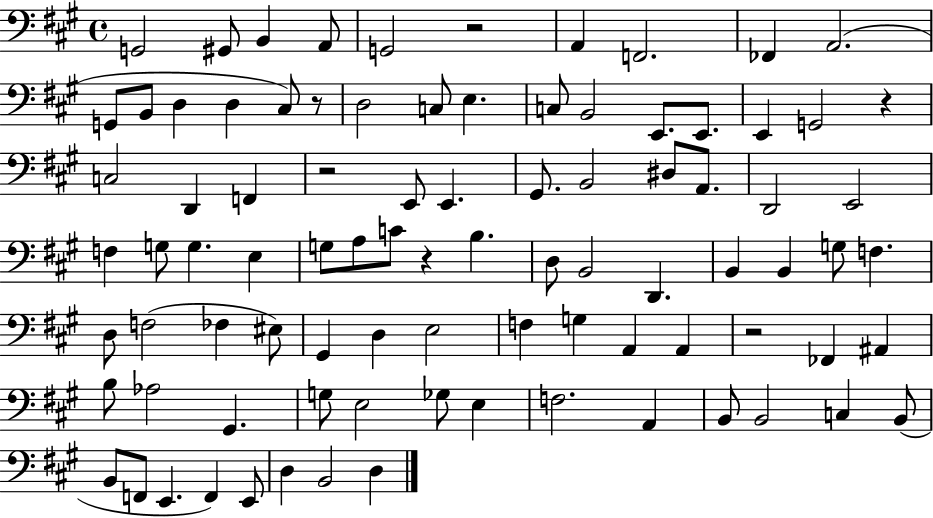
{
  \clef bass
  \time 4/4
  \defaultTimeSignature
  \key a \major
  g,2 gis,8 b,4 a,8 | g,2 r2 | a,4 f,2. | fes,4 a,2.( | \break g,8 b,8 d4 d4 cis8) r8 | d2 c8 e4. | c8 b,2 e,8. e,8. | e,4 g,2 r4 | \break c2 d,4 f,4 | r2 e,8 e,4. | gis,8. b,2 dis8 a,8. | d,2 e,2 | \break f4 g8 g4. e4 | g8 a8 c'8 r4 b4. | d8 b,2 d,4. | b,4 b,4 g8 f4. | \break d8 f2( fes4 eis8) | gis,4 d4 e2 | f4 g4 a,4 a,4 | r2 fes,4 ais,4 | \break b8 aes2 gis,4. | g8 e2 ges8 e4 | f2. a,4 | b,8 b,2 c4 b,8( | \break b,8 f,8 e,4. f,4) e,8 | d4 b,2 d4 | \bar "|."
}